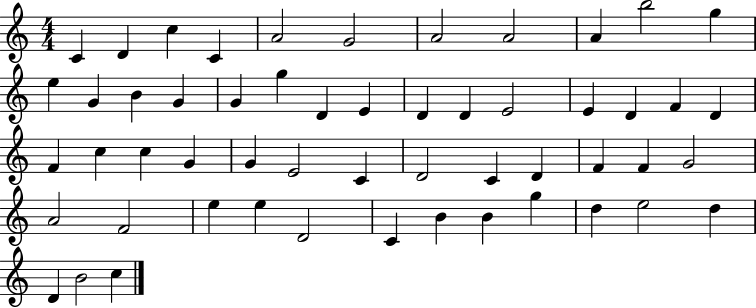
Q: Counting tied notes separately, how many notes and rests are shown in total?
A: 54